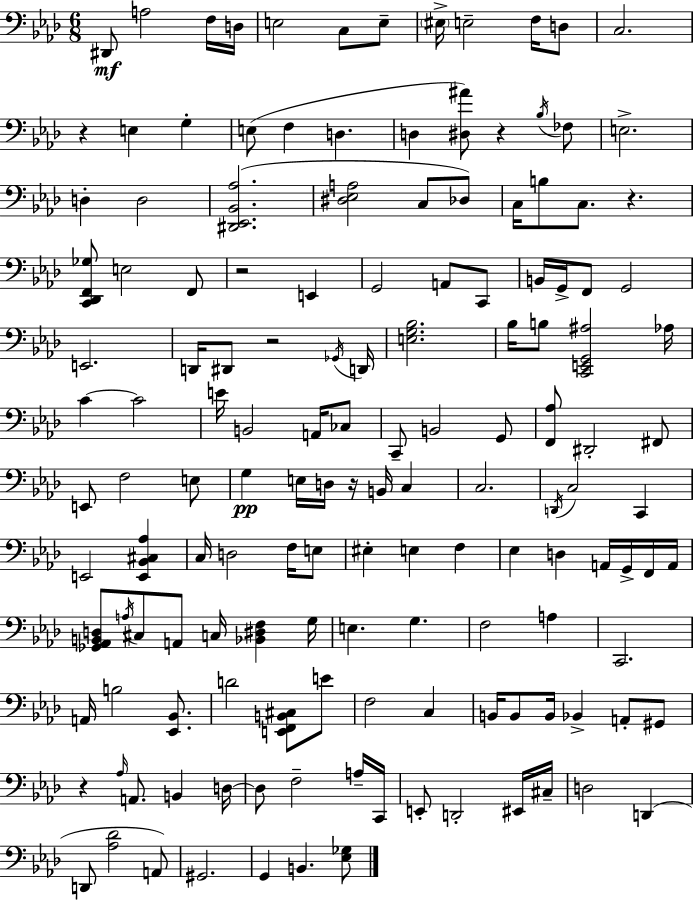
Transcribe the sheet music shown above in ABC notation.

X:1
T:
M:6/8
L:1/8
K:Fm clef=bass
!mf!^D,, =A,4 F,/2 =D,/2 | =E,4 C, !tenuto!=E, | !accent!^E,/2 !tenuto!=E,4 F,/2 =D, | C,6 |
z2 =E,2 .G,2 | (=E, F,2 =D,3 | =D,2 [^D,^A]) z2 {/B,/2} _F, | !accent!=E,6 |
.=D,2 =D,4 | ([^D,,E,,B,,A,]6 | [^D,E,=A,]4 C, _D,) | C,/2 =B, C,3/2 z3 |
[C,,D,,F,,_G,] =E,4 F,, | z4 =E,,2 | G,,4 =A,, C,, | =B,,/2 !accent!G,,/2 F,, G,,4 |
=E,,6 | =D,,/2 ^D,, z4 {/_G,,/2} =D,,/2 | [=E,G,B,]6 | B,/2 =B, [C,,=E,,G,,^A,]4 _A,/2 |
C2- C4 | =E/2 =B,,4 =A,,/2 _C, | !tenuto!C,, =B,,4 G,, | [F,,A,] .^D,,4 ^F,, |
=E,, F,4 =E, | !pp!G,2 =E,/2 =D,/2 z/2 =B,,/2 C,2 | C,6 | {/=D,,/2} C,4 C,,2 |
=E,,4 [=E,,B,,^C,A,]2 | C,/2 =D,4 F,/2 =E, | .^E,2 =E,2 F,2 | E,2 =D,2 =A,,/2 !accent!G,,/2 F,,/2 =A,,/2 |
[_G,,A,,=B,,=D,] {/=A,/2} ^C, =A,, =C,/2 [_B,,^D,F,]2 =G,/2 | =E,3 G,3 | F,4 =A,2 | C,,6 |
=A,,/2 =B,4 [E,,_B,,]3/2 | =D4 [=E,,F,,=B,,^C,] =E | F,4 C,2 | =B,,/2 =B,, =B,,/2 !accent!_B,,2 .=A,, ^G,, |
z2 {A,/2} =A,,3/2 =B,,2 =D,/2- | =D, !tenuto!F,4 !tenuto!=A,/2 C,,/2 | .=E,, .=D,,4 ^E,,/2 !tenuto!^C,/2 | =D,4 (=D,,2 |
=D,, [A,_D]4 =A,,) | ^G,,6 | G,,2 =B,,3 [E,_G,] |]